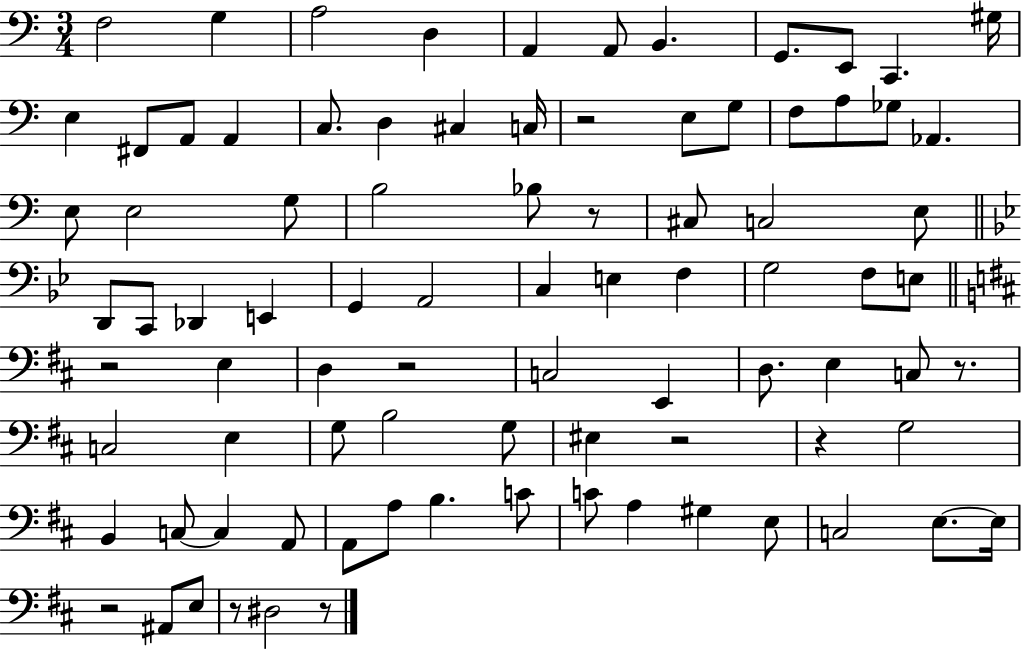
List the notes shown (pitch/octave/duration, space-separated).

F3/h G3/q A3/h D3/q A2/q A2/e B2/q. G2/e. E2/e C2/q. G#3/s E3/q F#2/e A2/e A2/q C3/e. D3/q C#3/q C3/s R/h E3/e G3/e F3/e A3/e Gb3/e Ab2/q. E3/e E3/h G3/e B3/h Bb3/e R/e C#3/e C3/h E3/e D2/e C2/e Db2/q E2/q G2/q A2/h C3/q E3/q F3/q G3/h F3/e E3/e R/h E3/q D3/q R/h C3/h E2/q D3/e. E3/q C3/e R/e. C3/h E3/q G3/e B3/h G3/e E#3/q R/h R/q G3/h B2/q C3/e C3/q A2/e A2/e A3/e B3/q. C4/e C4/e A3/q G#3/q E3/e C3/h E3/e. E3/s R/h A#2/e E3/e R/e D#3/h R/e